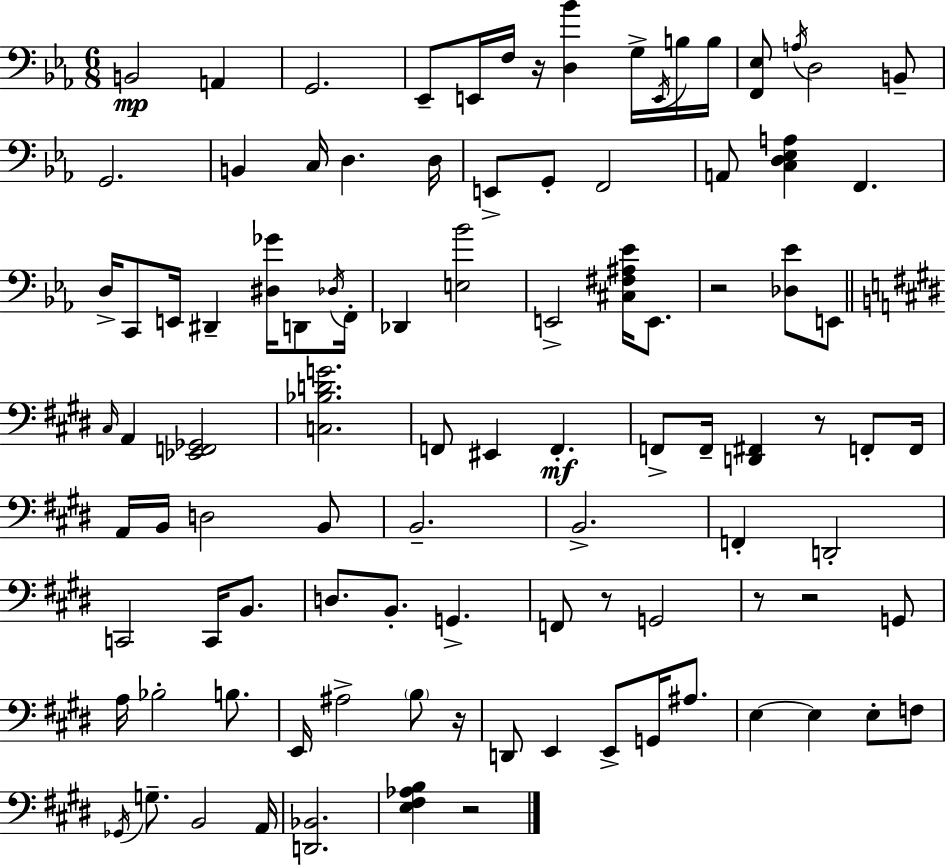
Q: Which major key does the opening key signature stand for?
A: Eb major